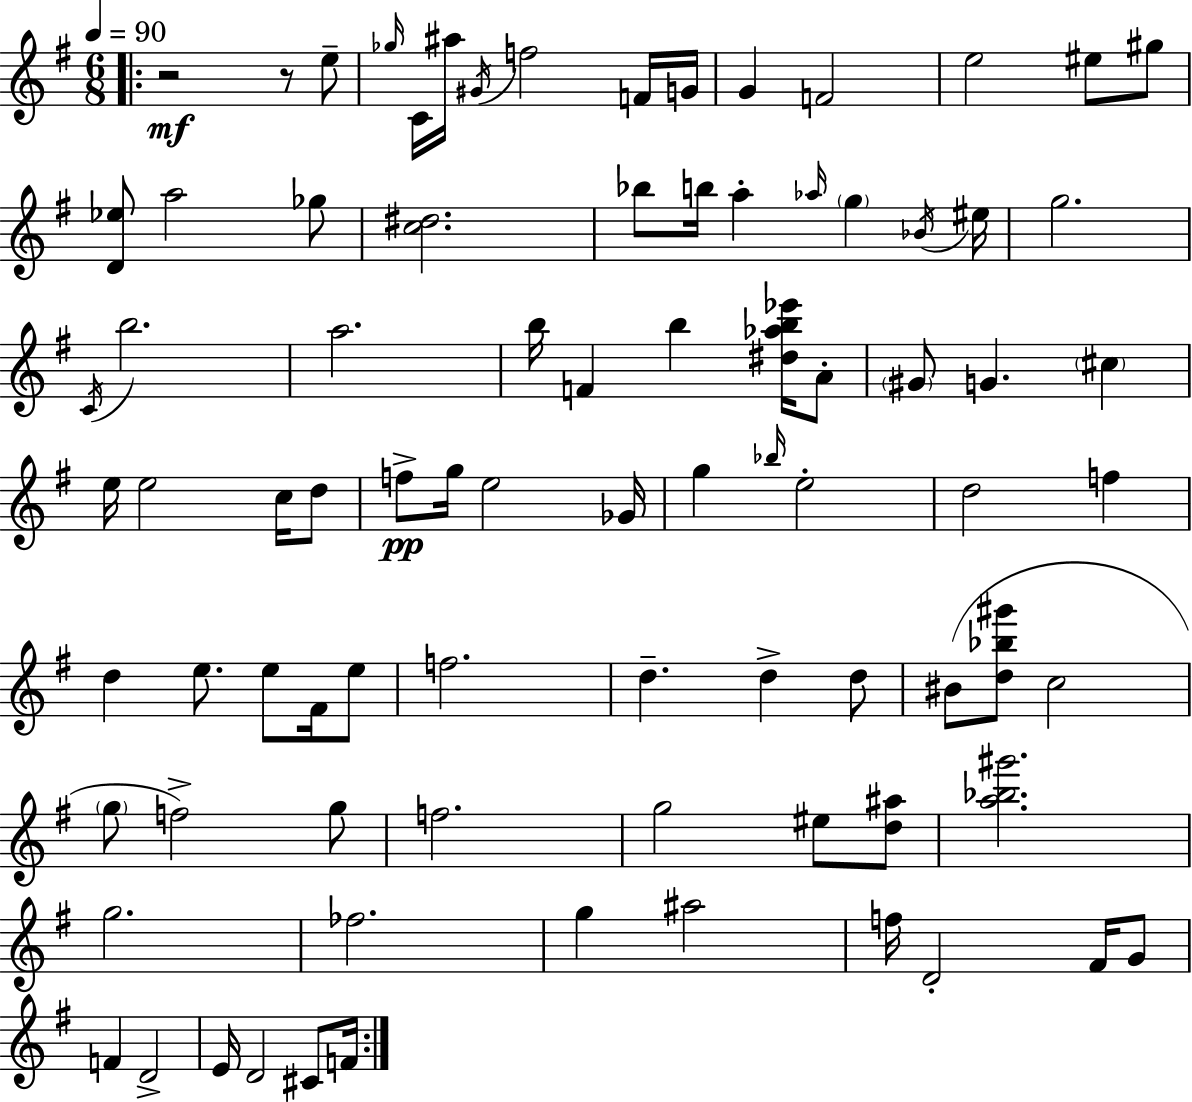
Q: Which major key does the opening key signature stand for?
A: G major